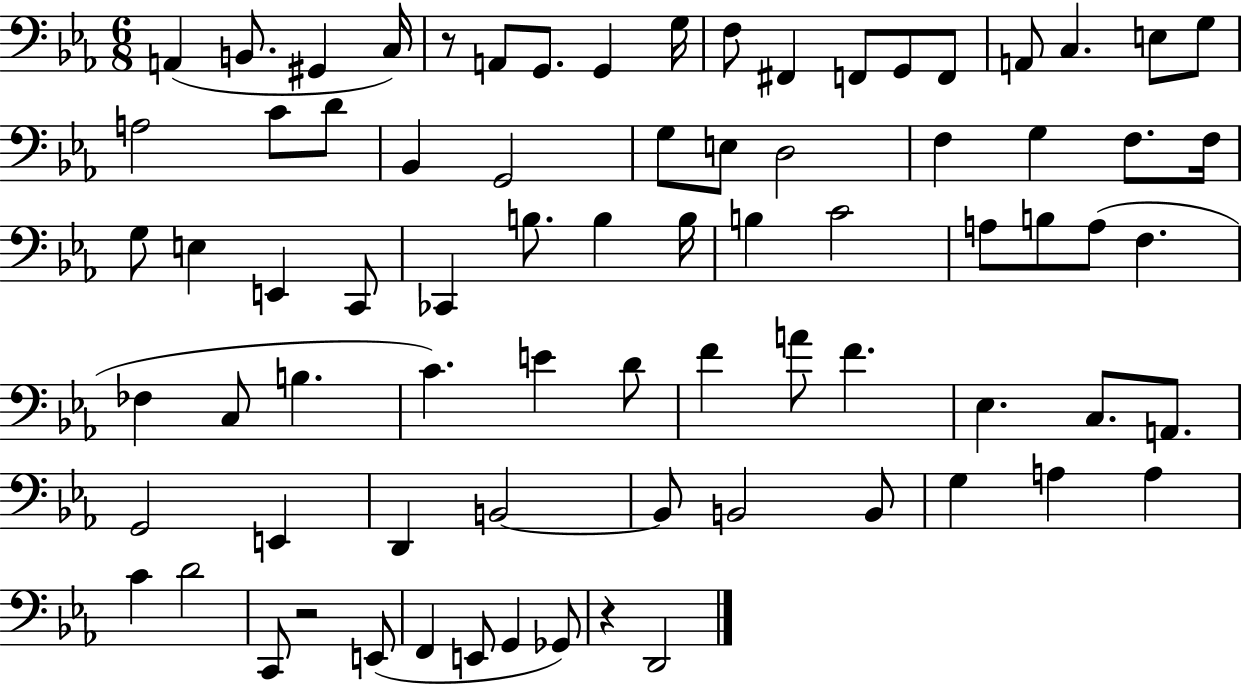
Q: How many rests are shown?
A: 3